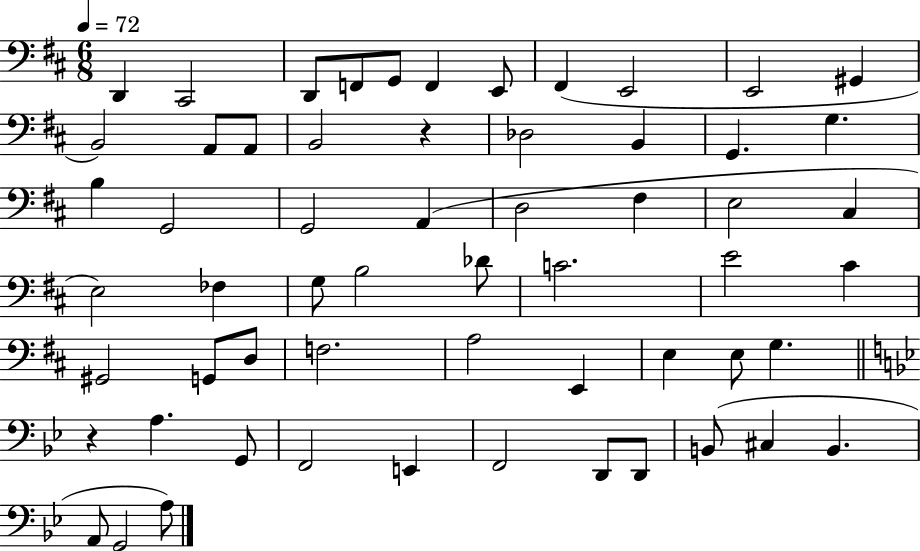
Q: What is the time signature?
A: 6/8